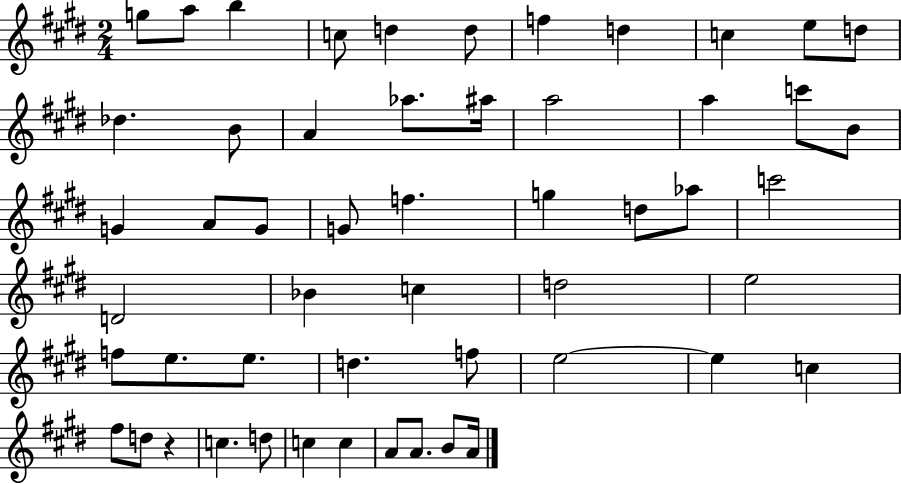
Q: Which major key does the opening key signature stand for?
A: E major